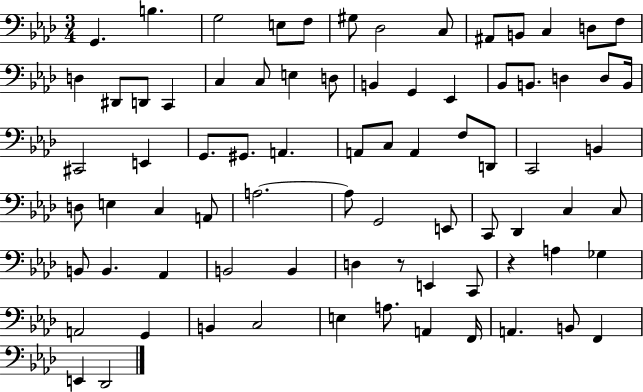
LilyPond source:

{
  \clef bass
  \numericTimeSignature
  \time 3/4
  \key aes \major
  g,4. b4. | g2 e8 f8 | gis8 des2 c8 | ais,8 b,8 c4 d8 f8 | \break d4 dis,8 d,8 c,4 | c4 c8 e4 d8 | b,4 g,4 ees,4 | bes,8 b,8. d4 d8 b,16 | \break cis,2 e,4 | g,8. gis,8. a,4. | a,8 c8 a,4 f8 d,8 | c,2 b,4 | \break d8 e4 c4 a,8 | a2.~ | a8 g,2 e,8 | c,8 des,4 c4 c8 | \break b,8 b,4. aes,4 | b,2 b,4 | d4 r8 e,4 c,8 | r4 a4 ges4 | \break a,2 g,4 | b,4 c2 | e4 a8. a,4 f,16 | a,4. b,8 f,4 | \break e,4 des,2 | \bar "|."
}